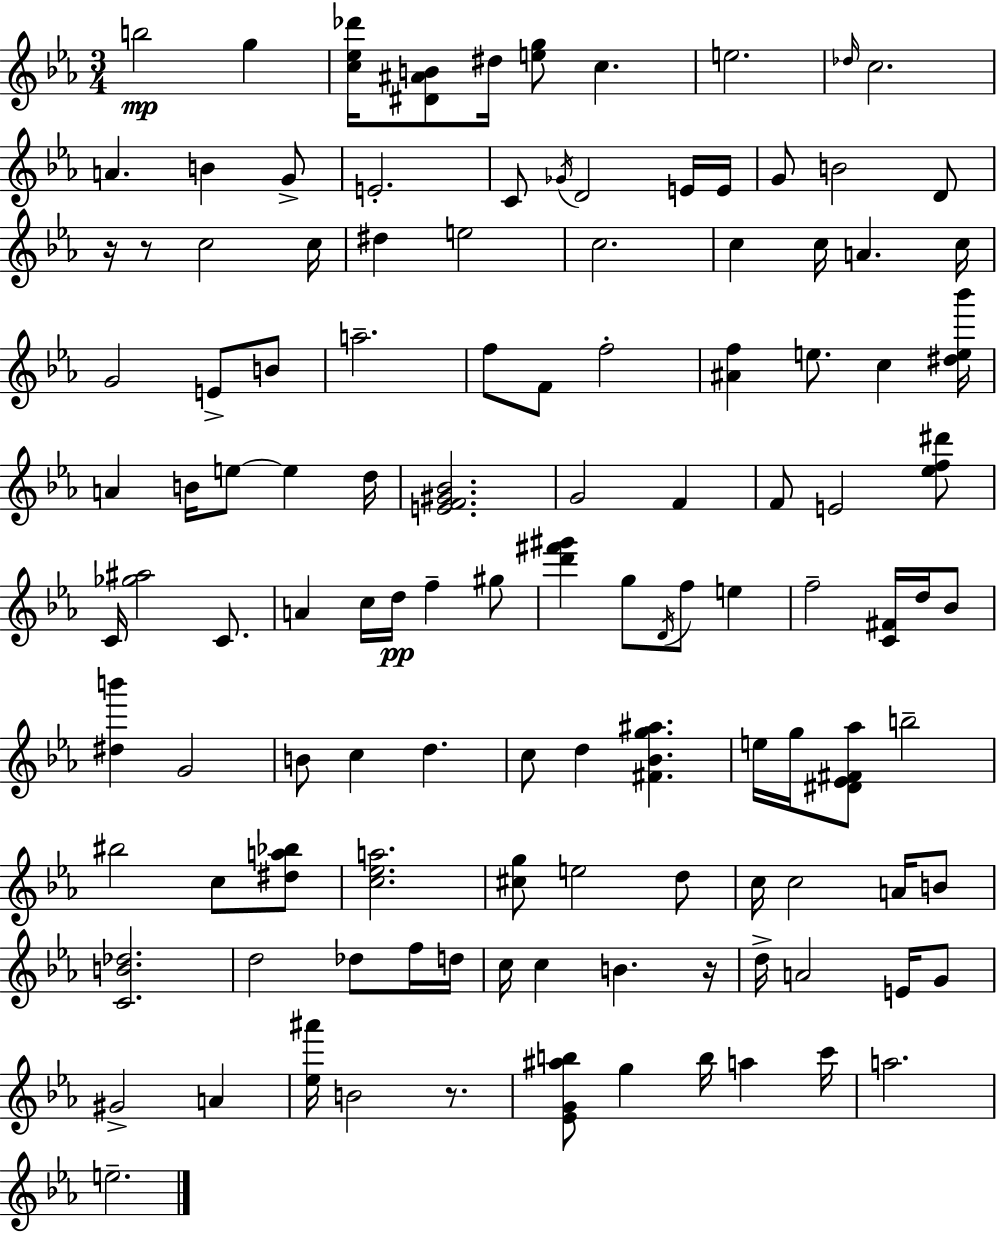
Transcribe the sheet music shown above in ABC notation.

X:1
T:
M:3/4
L:1/8
K:Cm
!mp!=b4 g2 | [ce_d']/2 [^D^A=B] ^d/2 [=eg] c3 | =e6 | {_d/2} c6 |
=A3 =B2 !accent!G | .=E6 | C {/_G/2} D4 =E/2 =E/2 | G =B4 D |
z/2 z c4 c/2 | ^d2 =e4 | c6 | c2 c/2 =A3 c/2 |
G4 !accent!=E =B | !tenuto!=a6 | f F .f4 | [^Af]2 =e3/2 c2 [^d=eb']/2 |
=A2 =B/2 =e- =e2 d/2 | [=EF^GB]6 | G4 F2 | F =E4 [_ef^d'] |
C/2 [_g^a]4 C3/2 | =A2 c/2 !pp!d/2 !tenuto!f2 ^g | [d'^f'^g']2 =g {/D/2} =f =e2 | !tenuto!f4 [C^F]/2 d/2 B |
[^d=b']2 G4 | =B c2 d3 | c d2 [^FBg^a]3 | =e/2 g/2 [^D_E^Fa] !tenuto!=b4 |
^b4 c [^d=a_b] | [ce=a]6 | [^cg] =e4 d | c/2 c4 =A/2 =B |
[C=B_d]6 | d4 _d f/2 =d/2 | c/2 c2 =B3 z/2 | !accent!d/2 =A4 =E/2 G |
!accent!^G4 =A2 | [e^a']/2 =B4 z3/2 | [EG^a=b] g2 =b/2 =a2 c'/2 | =a6 |
!tenuto!=e6 |]